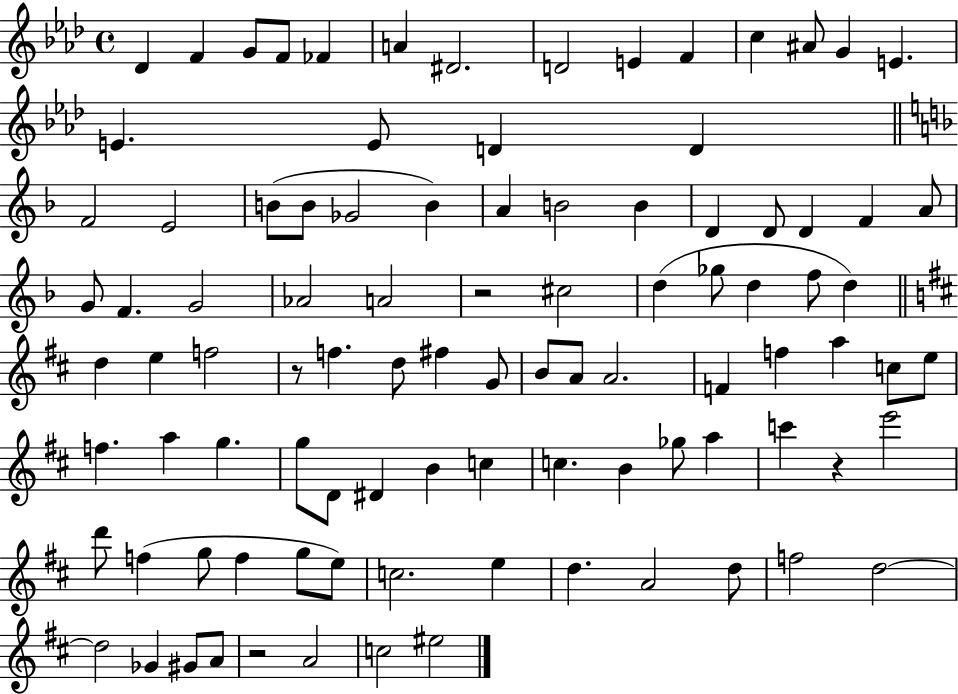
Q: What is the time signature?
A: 4/4